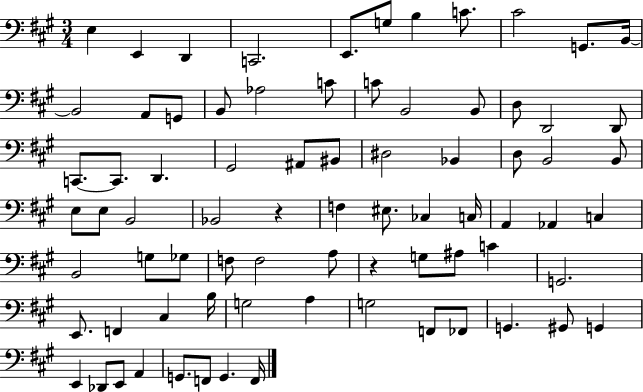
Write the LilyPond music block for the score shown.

{
  \clef bass
  \numericTimeSignature
  \time 3/4
  \key a \major
  e4 e,4 d,4 | c,2. | e,8. g8 b4 c'8. | cis'2 g,8. b,16~ | \break b,2 a,8 g,8 | b,8 aes2 c'8 | c'8 b,2 b,8 | d8 d,2 d,8 | \break c,8.~ c,8. d,4. | gis,2 ais,8 bis,8 | dis2 bes,4 | d8 b,2 b,8 | \break e8 e8 b,2 | bes,2 r4 | f4 eis8. ces4 c16 | a,4 aes,4 c4 | \break b,2 g8 ges8 | f8 f2 a8 | r4 g8 ais8 c'4 | g,2. | \break e,8. f,4 cis4 b16 | g2 a4 | g2 f,8 fes,8 | g,4. gis,8 g,4 | \break e,4 des,8 e,8 a,4 | g,8. f,8 g,4. f,16 | \bar "|."
}